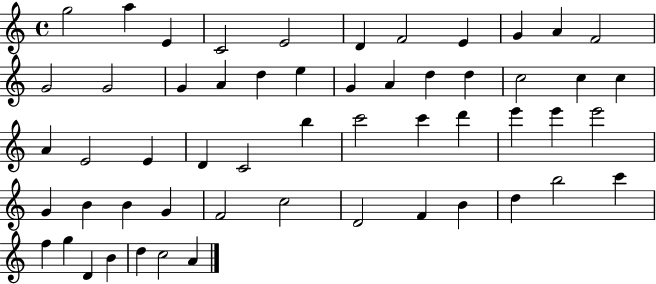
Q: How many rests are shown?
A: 0